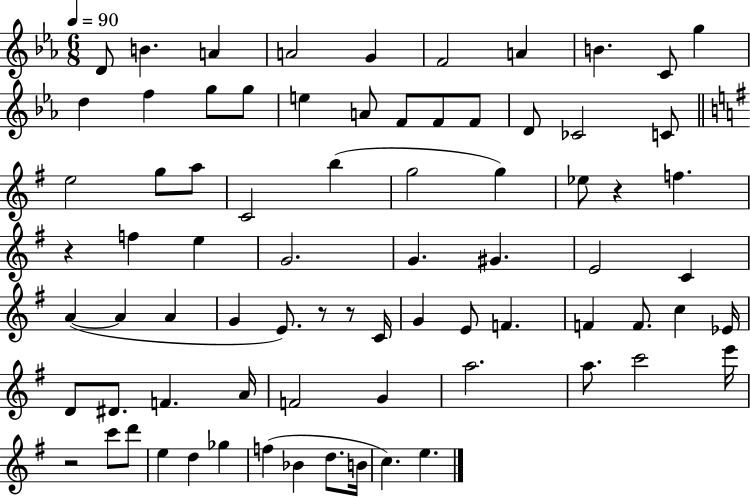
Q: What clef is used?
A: treble